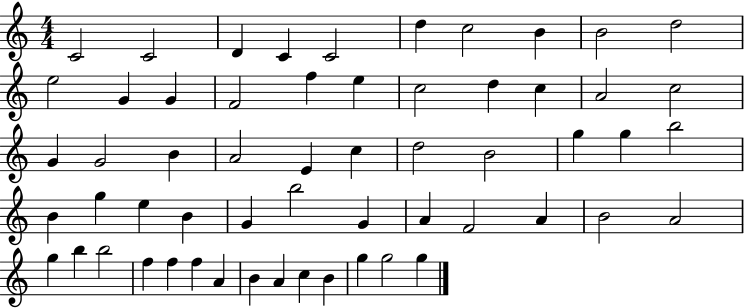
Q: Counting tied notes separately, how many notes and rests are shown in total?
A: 58